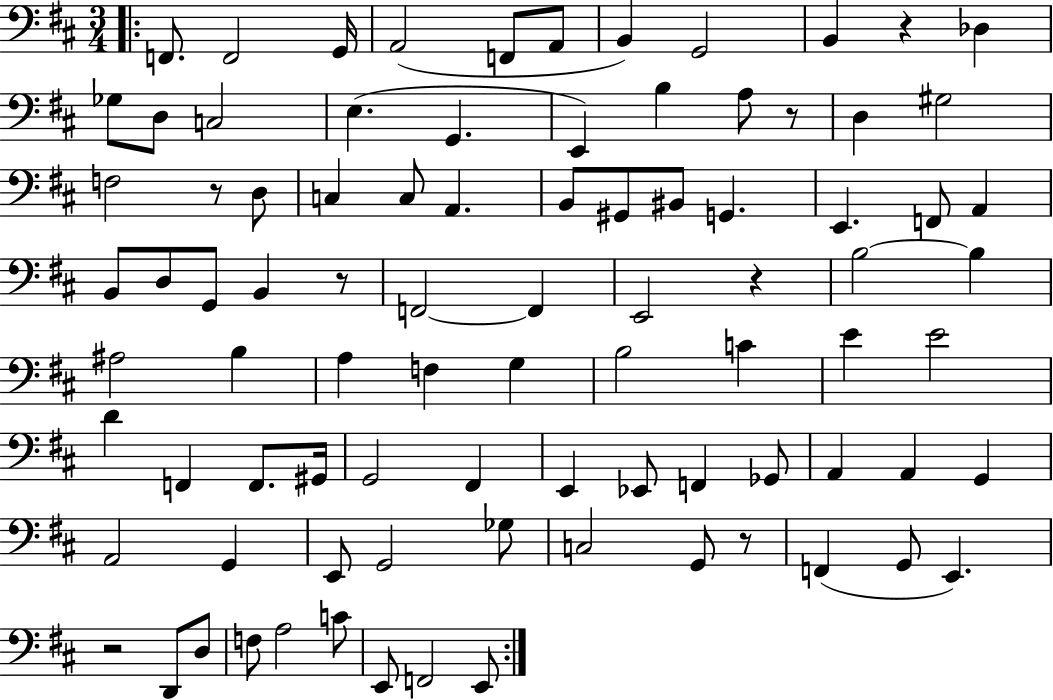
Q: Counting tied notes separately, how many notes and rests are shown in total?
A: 88